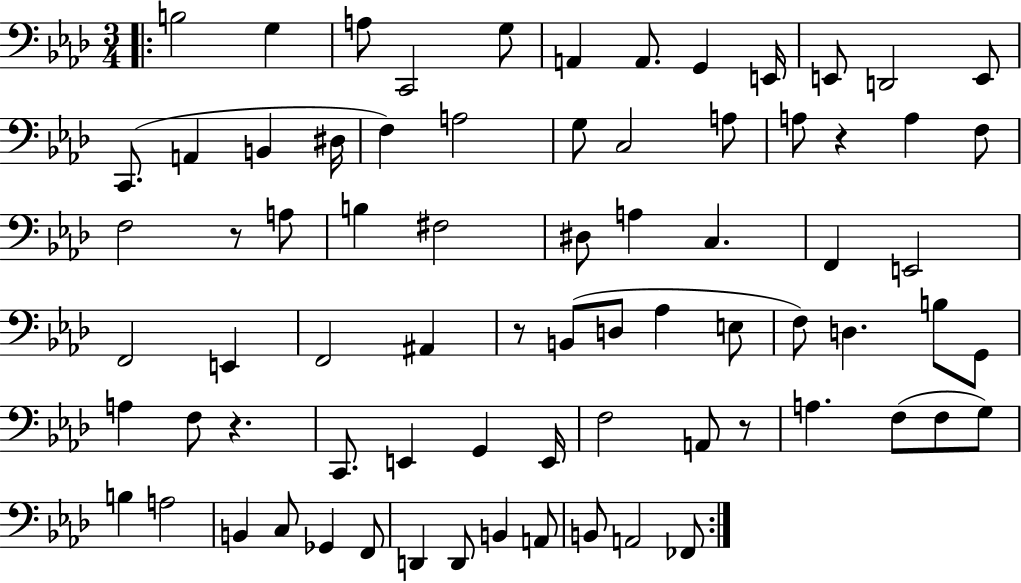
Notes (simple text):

B3/h G3/q A3/e C2/h G3/e A2/q A2/e. G2/q E2/s E2/e D2/h E2/e C2/e. A2/q B2/q D#3/s F3/q A3/h G3/e C3/h A3/e A3/e R/q A3/q F3/e F3/h R/e A3/e B3/q F#3/h D#3/e A3/q C3/q. F2/q E2/h F2/h E2/q F2/h A#2/q R/e B2/e D3/e Ab3/q E3/e F3/e D3/q. B3/e G2/e A3/q F3/e R/q. C2/e. E2/q G2/q E2/s F3/h A2/e R/e A3/q. F3/e F3/e G3/e B3/q A3/h B2/q C3/e Gb2/q F2/e D2/q D2/e B2/q A2/e B2/e A2/h Fb2/e